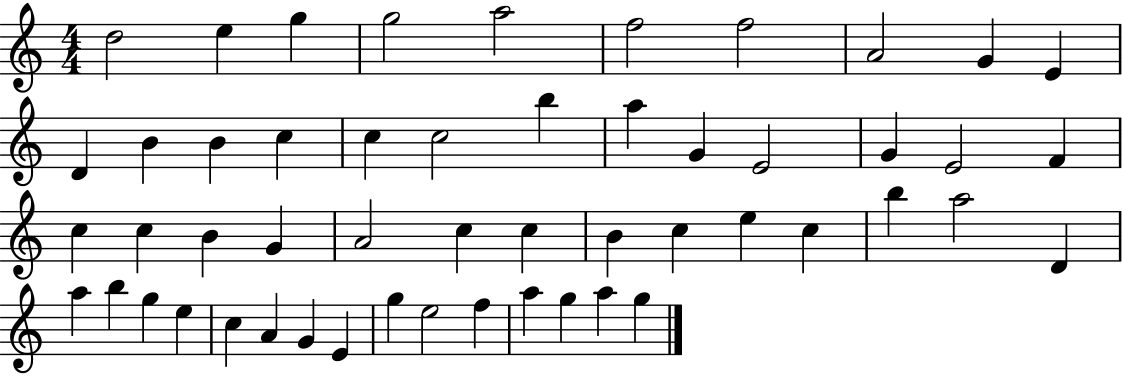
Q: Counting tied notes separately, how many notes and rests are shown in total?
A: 52